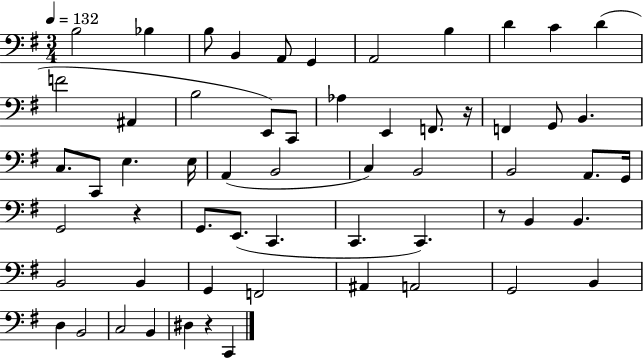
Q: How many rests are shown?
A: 4